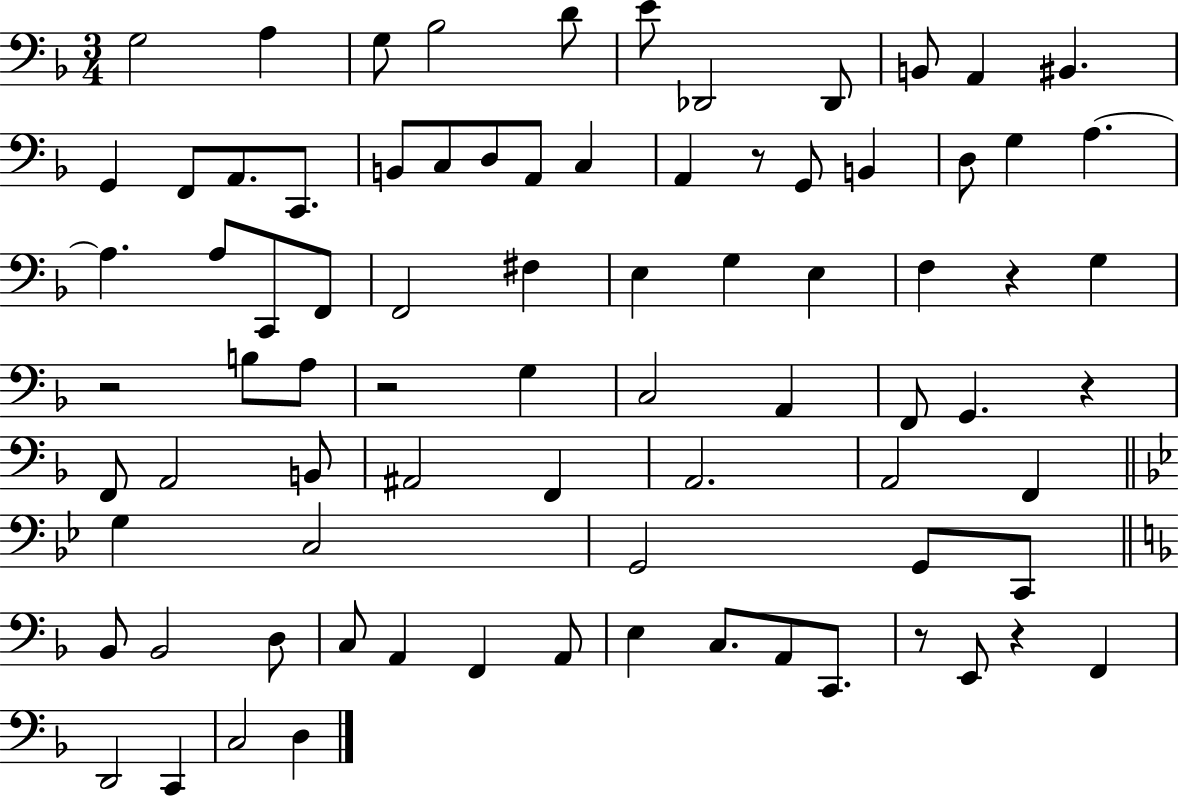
G3/h A3/q G3/e Bb3/h D4/e E4/e Db2/h Db2/e B2/e A2/q B#2/q. G2/q F2/e A2/e. C2/e. B2/e C3/e D3/e A2/e C3/q A2/q R/e G2/e B2/q D3/e G3/q A3/q. A3/q. A3/e C2/e F2/e F2/h F#3/q E3/q G3/q E3/q F3/q R/q G3/q R/h B3/e A3/e R/h G3/q C3/h A2/q F2/e G2/q. R/q F2/e A2/h B2/e A#2/h F2/q A2/h. A2/h F2/q G3/q C3/h G2/h G2/e C2/e Bb2/e Bb2/h D3/e C3/e A2/q F2/q A2/e E3/q C3/e. A2/e C2/e. R/e E2/e R/q F2/q D2/h C2/q C3/h D3/q